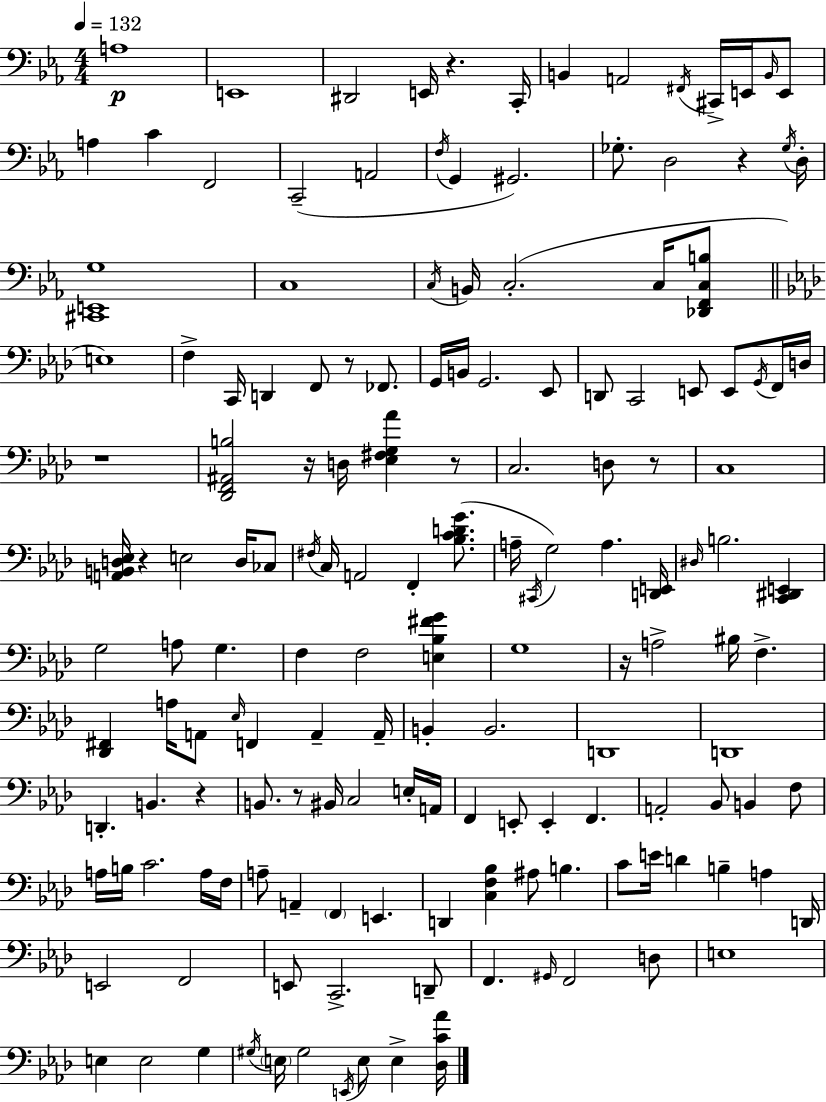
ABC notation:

X:1
T:
M:4/4
L:1/8
Q:1/4=132
K:Eb clef=bass
!p!=A,8 | =E,,8 | ^D,,4 =E,,/2 z3 .C,,/2 | =B,,2 =A,,4 {/^F,,/2} !accent!^C,,/2 =E,,/2 {=B,,/2} =E,, |
=A,2 C2 F,,4 | (!tenuto!C,,4 =A,,4 | {/F,/2} G,,2 ^G,,6) | ._G,3/2 D,4 z2 {/_G,/2} .D,/2 |
[^C,,=E,,G,]8 | C,8 | {/C,/2} =B,,/2 (.C,6 C,/2 [_D,,F,,C,=B,] ||
K:Ab clef=bass
=E,8) | !accent!F,2 C,,/2 =D,,2 F,, z _F,,3/2 | G,,/2 =B,,/2 G,,6 E,, | =D,, C,,4 =E,, =E,, {/G,,/2} F,,/2 =D,/2 |
z8 | [D,,F,,^A,,=B,]4 z/2 =D,/2 [E,^F,G,_A]2 z | C,6 =D, z | C,8 |
[=A,,=B,,=D,E,]/2 z2 =E,4 =D,/2 _C, | {/^F,/2} C,/2 =A,,4 .=F,,2 ([B,C=DG]3/2 | !tenuto!=A,/2 {/^C,,/2} G,4) =A,3 [=D,,=E,,]/2 | {^D,/2} =B,6 [C,,^D,,=E,,]2 |
G,4 =A, G,3 | F,2 F,4 [=E,B,^FG]2 | G,8 | z/2 !accent!=A,4 ^B,/2 !accent!F,3 |
[D,,^F,,]2 =A,/2 =A,, {E,/2} =F,,2 !tenuto!=A,,2 !tenuto!=A,,/2 | .=B,,2 =B,,6 | =D,,8 | =D,,8 |
.=D,,3 =B,,3 z2 | =B,,3/2 z ^B,,/2 C,4 .=E,/2 =A,,/2 | F,,2 .=E,, .=E,,2 F,,3 | .=A,,4 B,, =B,,2 F, |
=A,/2 =B,/2 C6 =A,/2 F,/2 | !tenuto!=A, !tenuto!=A,,2 F,,2 =E,,3 | =D,,2 [C,F,B,]2 ^A, =B,3 | C =E/2 =D2 !tenuto!=B,2 =A,2 =D,,/2 |
=E,,4 F,,4 | =E,, !accent!C,,6 !tenuto!=D,, | F,,3 {^G,,/2} F,,4 =D, | =E,8 |
=E,2 =E,4 G,2 | {/^G,/2} =E,/2 ^G,4 {/=E,,/2} =E, !accent!=E,2 [D,CA]/2 |]